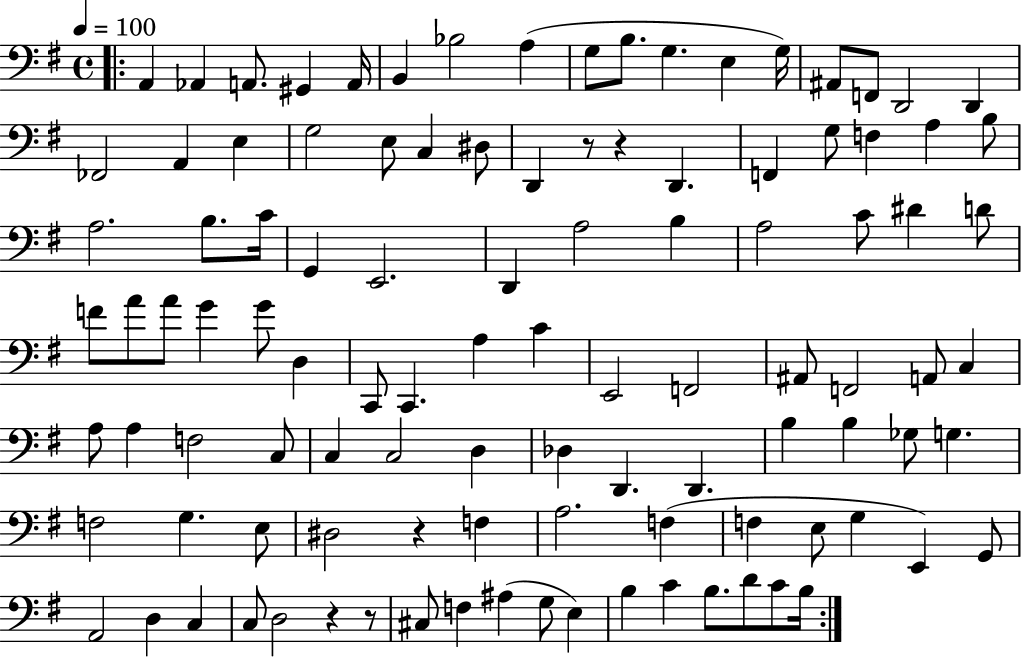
X:1
T:
M:C
L:1/8
Q:1/4=100
K:G clef=bass
|: A,,2 _A,,2 =A,,3/2 ^G,,2 =A,,/2 | B,,2 _B,4 (A,2 | G, B,3/2 G,3 E,2 G,/2) | ^A,, =F,, D,,4 D,,2 |
_F,,4 A,,2 E,2 | G,4 E, C,2 ^D, | D,,2 z z2 D,,3 | =F,,2 G, =F,2 A,2 B, |
A,6 B,3/2 C/2 | G,,2 E,,6 | D,,2 A,4 B,2 | A,4 C ^D2 =D |
=F A A G2 G D,2 | C,, C,,3 A,2 C2 | E,,4 =F,,4 | ^A,, =F,,4 =A,, C,2 |
A, A,2 =F,4 C, | C,2 C,4 D,2 | _D,2 =D,,3 =D,,3 | B,2 B,2 _G, =G,3 |
=F,4 G,3 E, | ^D,4 z2 =F,2 | A,6 (=F,2 | =F,2 E, G,2 E,,2) G,, |
A,,4 D,2 C,2 | C, D,4 z2 z | ^C, =F,2 (^A,2 G, E,2) | B,2 C2 B,3/2 D C B,/2 :|